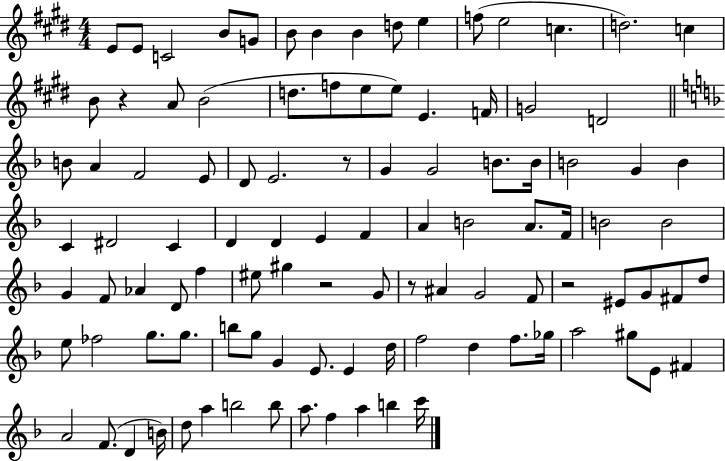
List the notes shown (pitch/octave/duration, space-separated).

E4/e E4/e C4/h B4/e G4/e B4/e B4/q B4/q D5/e E5/q F5/e E5/h C5/q. D5/h. C5/q B4/e R/q A4/e B4/h D5/e. F5/e E5/e E5/e E4/q. F4/s G4/h D4/h B4/e A4/q F4/h E4/e D4/e E4/h. R/e G4/q G4/h B4/e. B4/s B4/h G4/q B4/q C4/q D#4/h C4/q D4/q D4/q E4/q F4/q A4/q B4/h A4/e. F4/s B4/h B4/h G4/q F4/e Ab4/q D4/e F5/q E#5/e G#5/q R/h G4/e R/e A#4/q G4/h F4/e R/h E#4/e G4/e F#4/e D5/e E5/e Fb5/h G5/e. G5/e. B5/e G5/e G4/q E4/e. E4/q D5/s F5/h D5/q F5/e. Gb5/s A5/h G#5/e E4/e F#4/q A4/h F4/e. D4/q B4/s D5/e A5/q B5/h B5/e A5/e. F5/q A5/q B5/q C6/s